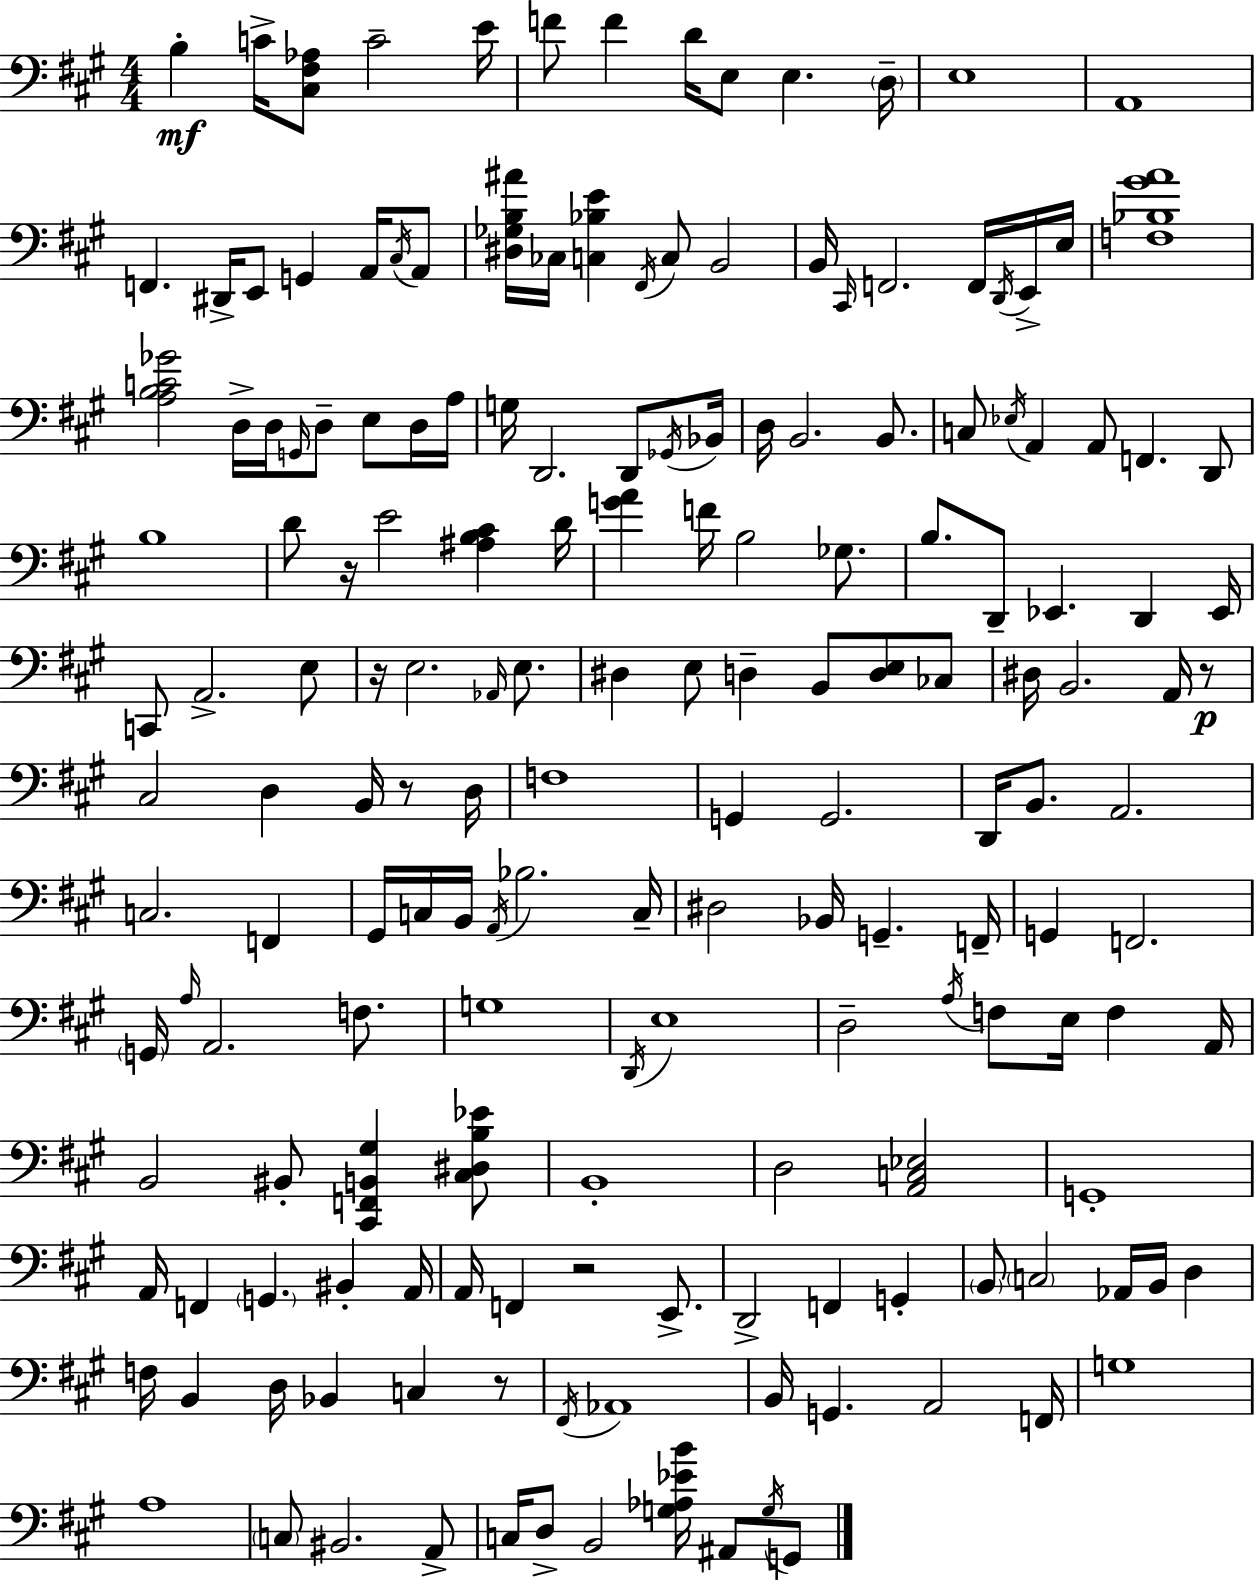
B3/q C4/s [C#3,F#3,Ab3]/e C4/h E4/s F4/e F4/q D4/s E3/e E3/q. D3/s E3/w A2/w F2/q. D#2/s E2/e G2/q A2/s {C#3/s} A2/e [D#3,Gb3,B3,A#4]/s Cb3/s [C3,Bb3,E4]/q {F#2/s} C3/e B2/h B2/s {C#2/s} F2/h. F2/s {D2/s} E2/s E3/s [F3,Bb3,G#4,A4]/w [A3,B3,C4,Gb4]/h D3/s D3/s {G2/s} D3/e E3/e D3/s A3/s G3/s D2/h. D2/e {Gb2/s} Bb2/s D3/s B2/h. B2/e. C3/e {Eb3/s} A2/q A2/e F2/q. D2/e B3/w D4/e R/s E4/h [A#3,B3,C#4]/q D4/s [G4,A4]/q F4/s B3/h Gb3/e. B3/e. D2/e Eb2/q. D2/q Eb2/s C2/e A2/h. E3/e R/s E3/h. {Ab2/s} E3/e. D#3/q E3/e D3/q B2/e [D3,E3]/e Cb3/e D#3/s B2/h. A2/s R/e C#3/h D3/q B2/s R/e D3/s F3/w G2/q G2/h. D2/s B2/e. A2/h. C3/h. F2/q G#2/s C3/s B2/s {A2/s} Bb3/h. C3/s D#3/h Bb2/s G2/q. F2/s G2/q F2/h. G2/s {A3/s} A2/h. F3/e. G3/w {D2/s} E3/w D3/h {A3/s} F3/e E3/s F3/q A2/s B2/h B#2/e [C#2,F2,B2,G#3]/q [C#3,D#3,B3,Eb4]/e B2/w D3/h [A2,C3,Eb3]/h G2/w A2/s F2/q G2/q. B#2/q A2/s A2/s F2/q R/h E2/e. D2/h F2/q G2/q B2/e C3/h Ab2/s B2/s D3/q F3/s B2/q D3/s Bb2/q C3/q R/e {F#2/s} Ab2/w B2/s G2/q. A2/h F2/s G3/w A3/w C3/e B#2/h. A2/e C3/s D3/e B2/h [G3,Ab3,Eb4,B4]/s A#2/e {G3/s} G2/e